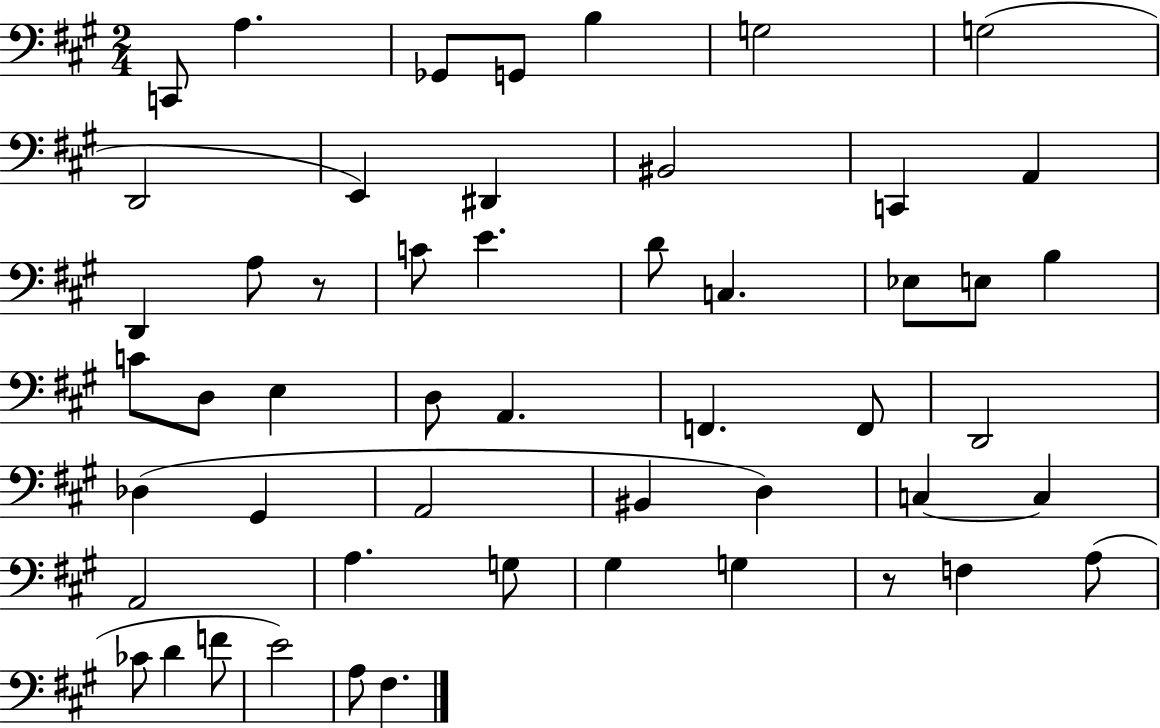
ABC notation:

X:1
T:
M:2/4
L:1/8
K:A clef=bass
=C,, A,3 | _G,, =G,, B,2 | =G,4 | (=G,4 |
D,,4 | E,,2) ^D,,2 | ^B,,4 | =C,,2 A,,2 |
D,,2 A, z | =C E3 | D =C,3 | _E, =E, B,2 |
=C D, E,2 | D, A,,3 | =F,,3 =F,, | D,,4 |
(_D,2 G,,2 | A,,4 | ^B,,2 D,2) | =C,2- =C,2 |
A,,4 | A,3 =G, | G,2 =G,2 | z =F,2 (A, |
_C D2 =F | E4) | A, F,3 |]